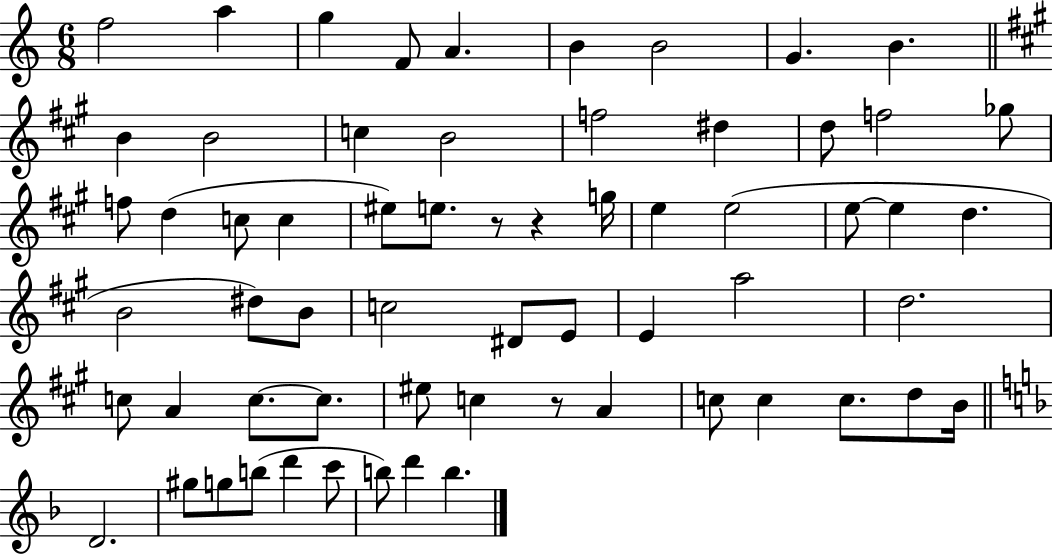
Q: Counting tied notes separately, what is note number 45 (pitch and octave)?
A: C5